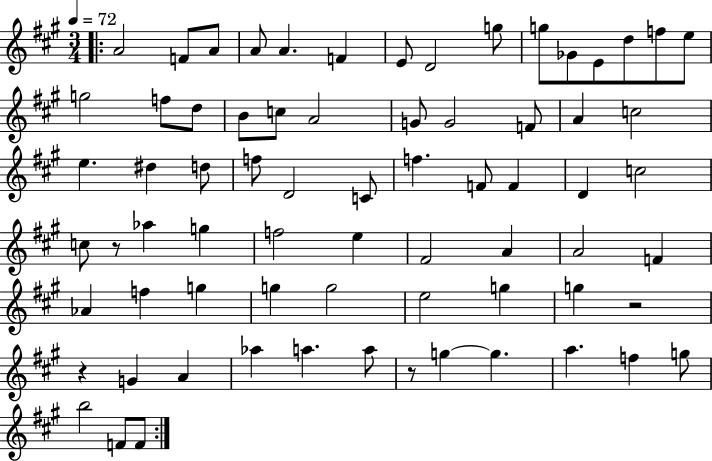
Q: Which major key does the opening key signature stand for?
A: A major